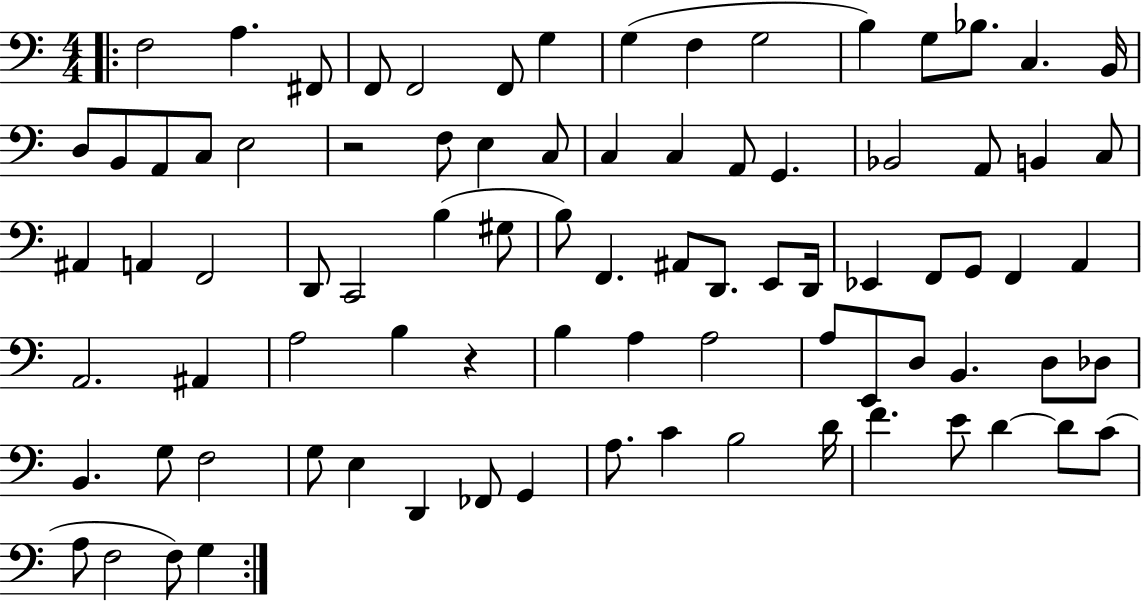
F3/h A3/q. F#2/e F2/e F2/h F2/e G3/q G3/q F3/q G3/h B3/q G3/e Bb3/e. C3/q. B2/s D3/e B2/e A2/e C3/e E3/h R/h F3/e E3/q C3/e C3/q C3/q A2/e G2/q. Bb2/h A2/e B2/q C3/e A#2/q A2/q F2/h D2/e C2/h B3/q G#3/e B3/e F2/q. A#2/e D2/e. E2/e D2/s Eb2/q F2/e G2/e F2/q A2/q A2/h. A#2/q A3/h B3/q R/q B3/q A3/q A3/h A3/e E2/e D3/e B2/q. D3/e Db3/e B2/q. G3/e F3/h G3/e E3/q D2/q Fb2/e G2/q A3/e. C4/q B3/h D4/s F4/q. E4/e D4/q D4/e C4/e A3/e F3/h F3/e G3/q